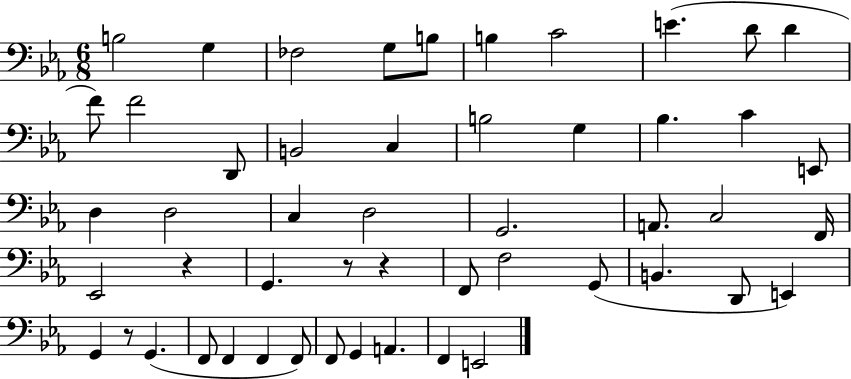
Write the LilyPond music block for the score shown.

{
  \clef bass
  \numericTimeSignature
  \time 6/8
  \key ees \major
  b2 g4 | fes2 g8 b8 | b4 c'2 | e'4.( d'8 d'4 | \break f'8) f'2 d,8 | b,2 c4 | b2 g4 | bes4. c'4 e,8 | \break d4 d2 | c4 d2 | g,2. | a,8. c2 f,16 | \break ees,2 r4 | g,4. r8 r4 | f,8 f2 g,8( | b,4. d,8 e,4) | \break g,4 r8 g,4.( | f,8 f,4 f,4 f,8) | f,8 g,4 a,4. | f,4 e,2 | \break \bar "|."
}